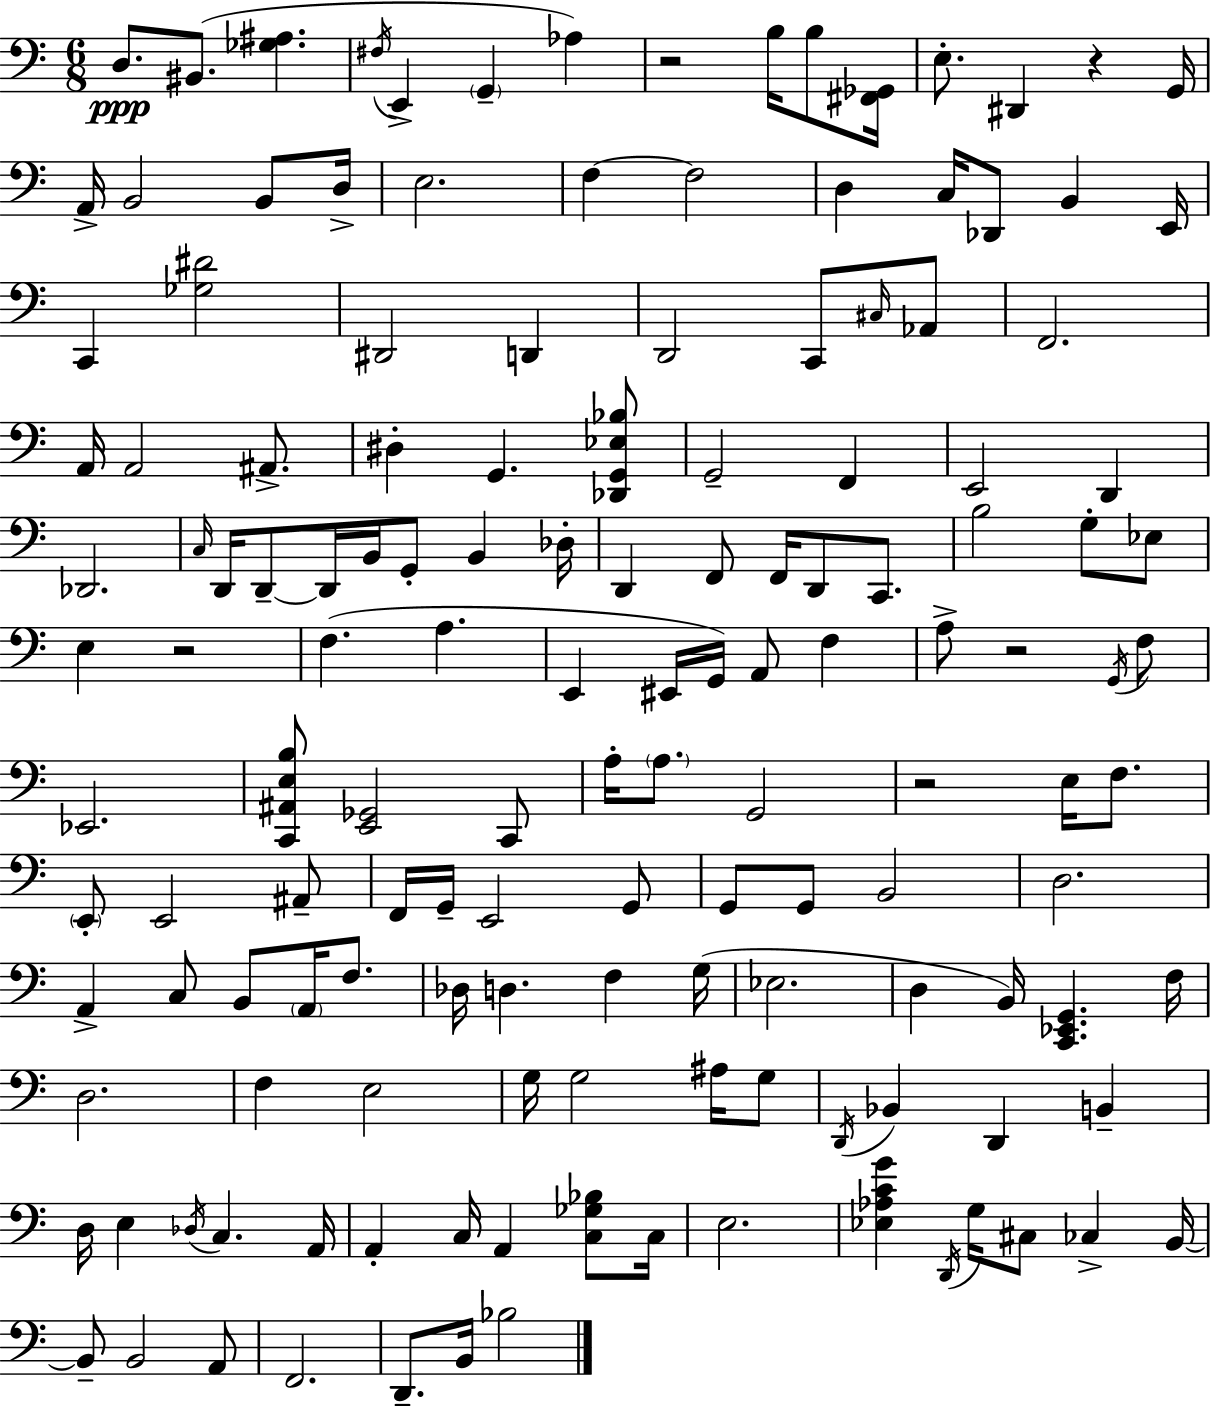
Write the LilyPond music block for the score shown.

{
  \clef bass
  \numericTimeSignature
  \time 6/8
  \key c \major
  d8.\ppp bis,8.( <ges ais>4. | \acciaccatura { fis16 } e,4-> \parenthesize g,4-- aes4) | r2 b16 b8 <fis, ges,>16 | e8.-. dis,4 r4 g,16 | \break a,16-> b,2 b,8 d16-> | e2. | f4~ f2 | d4 c16 des,8 b,4 e,16 | \break c,4 <ges dis'>2 | dis,2 d,4 | d,2 c,8 \grace { cis16 } aes,8 | f,2. | \break a,16 a,2 ais,8.-> | dis4-. g,4. <des, g, ees bes>8 | g,2-- f,4 | e,2 d,4 | \break des,2. | \grace { c16 } d,16 d,8--~ d,16 b,16 g,8-. b,4 des16-. | d,4 f,8 f,16 d,8 c,8. | b2 g8-. ees8 | \break e4 r2 | f4.( a4. | e,4 eis,16 g,16) a,8 f4 | a8-> r2 \acciaccatura { g,16 } f8 | \break ees,2. | <c, ais, e b>8 <e, ges,>2 c,8 | a16-. \parenthesize a8. g,2 | r2 e16 f8. | \break \parenthesize e,8-. e,2 ais,8-- | f,16 g,16-- e,2 g,8 | g,8 g,8 b,2 | d2. | \break a,4-> c8 b,8 \parenthesize a,16 f8. | des16 d4. f4 g16( | ees2. | d4 b,16) <c, ees, g,>4. f16 | \break d2. | f4 e2 | g16 g2 ais16 g8 | \acciaccatura { d,16 } bes,4 d,4 b,4-- | \break d16 e4 \acciaccatura { des16 } c4. a,16 | a,4-. c16 a,4 <c ges bes>8 c16 | e2. | <ees aes c' g'>4 \acciaccatura { d,16 } g16 cis8 ces4-> b,16~ | \break b,8-- b,2 a,8 | f,2. | d,8.-- b,16 bes2 | \bar "|."
}